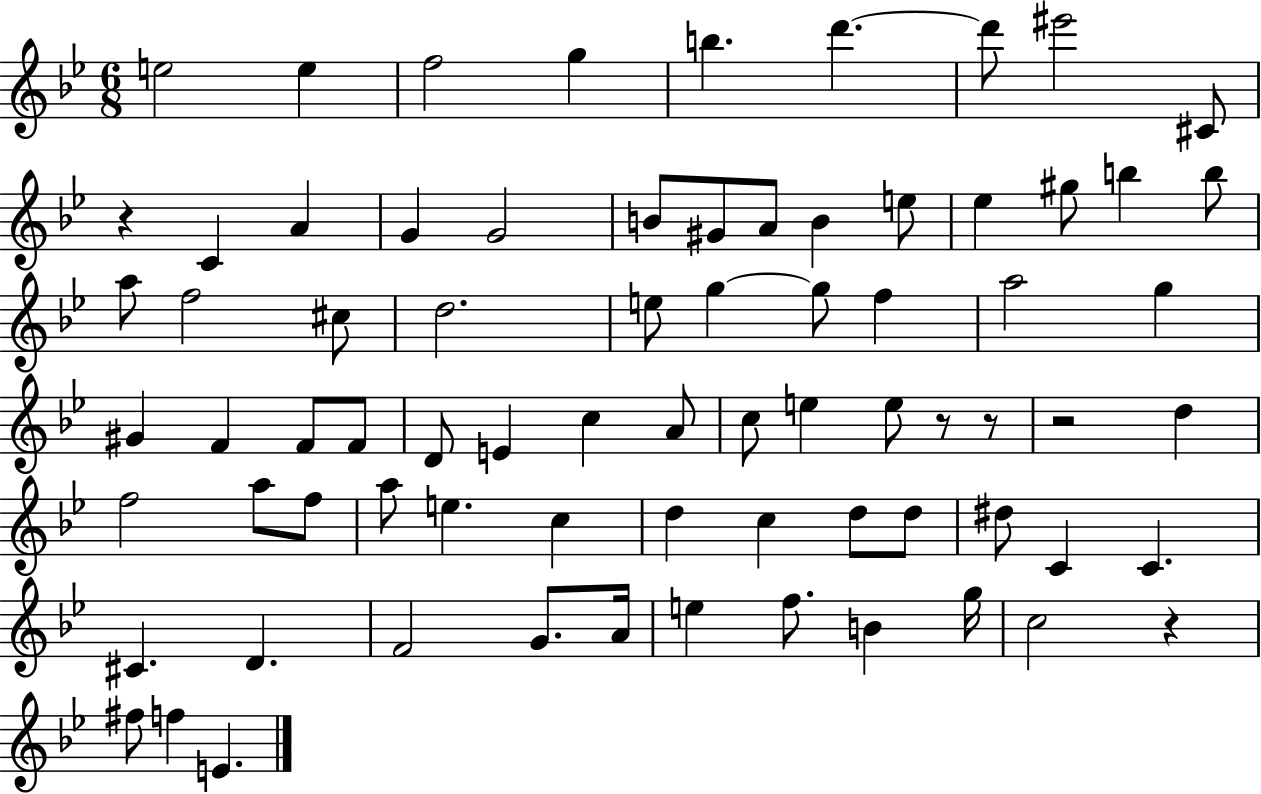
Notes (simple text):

E5/h E5/q F5/h G5/q B5/q. D6/q. D6/e E#6/h C#4/e R/q C4/q A4/q G4/q G4/h B4/e G#4/e A4/e B4/q E5/e Eb5/q G#5/e B5/q B5/e A5/e F5/h C#5/e D5/h. E5/e G5/q G5/e F5/q A5/h G5/q G#4/q F4/q F4/e F4/e D4/e E4/q C5/q A4/e C5/e E5/q E5/e R/e R/e R/h D5/q F5/h A5/e F5/e A5/e E5/q. C5/q D5/q C5/q D5/e D5/e D#5/e C4/q C4/q. C#4/q. D4/q. F4/h G4/e. A4/s E5/q F5/e. B4/q G5/s C5/h R/q F#5/e F5/q E4/q.